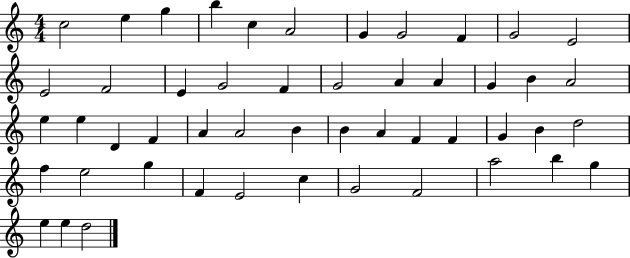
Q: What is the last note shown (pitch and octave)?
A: D5